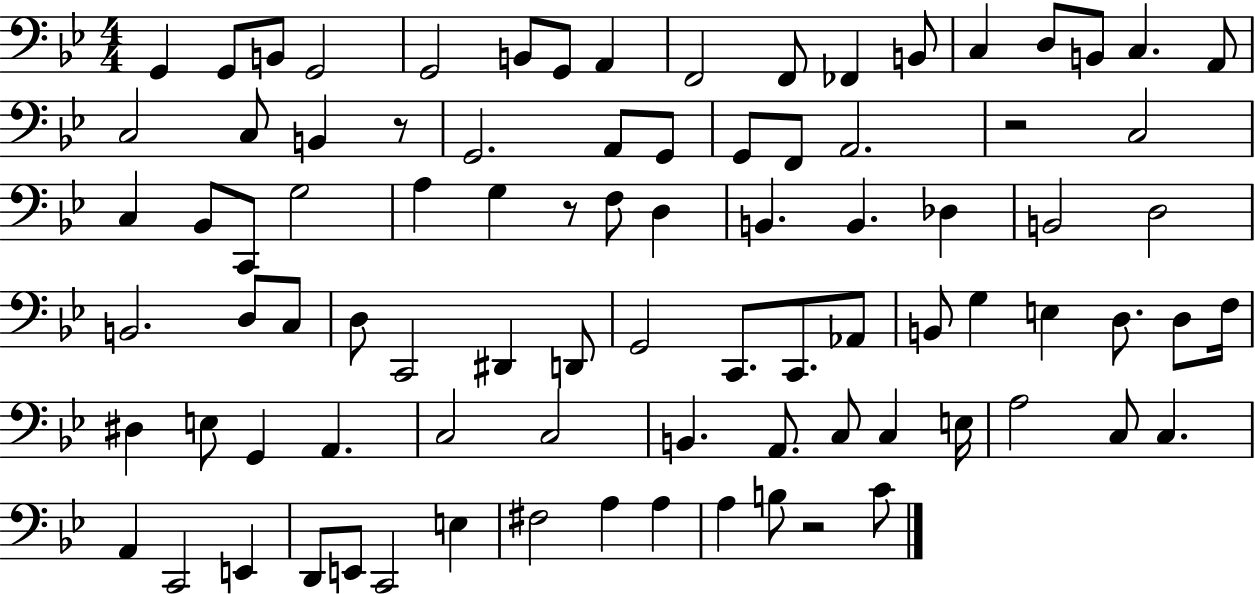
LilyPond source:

{
  \clef bass
  \numericTimeSignature
  \time 4/4
  \key bes \major
  g,4 g,8 b,8 g,2 | g,2 b,8 g,8 a,4 | f,2 f,8 fes,4 b,8 | c4 d8 b,8 c4. a,8 | \break c2 c8 b,4 r8 | g,2. a,8 g,8 | g,8 f,8 a,2. | r2 c2 | \break c4 bes,8 c,8 g2 | a4 g4 r8 f8 d4 | b,4. b,4. des4 | b,2 d2 | \break b,2. d8 c8 | d8 c,2 dis,4 d,8 | g,2 c,8. c,8. aes,8 | b,8 g4 e4 d8. d8 f16 | \break dis4 e8 g,4 a,4. | c2 c2 | b,4. a,8. c8 c4 e16 | a2 c8 c4. | \break a,4 c,2 e,4 | d,8 e,8 c,2 e4 | fis2 a4 a4 | a4 b8 r2 c'8 | \break \bar "|."
}